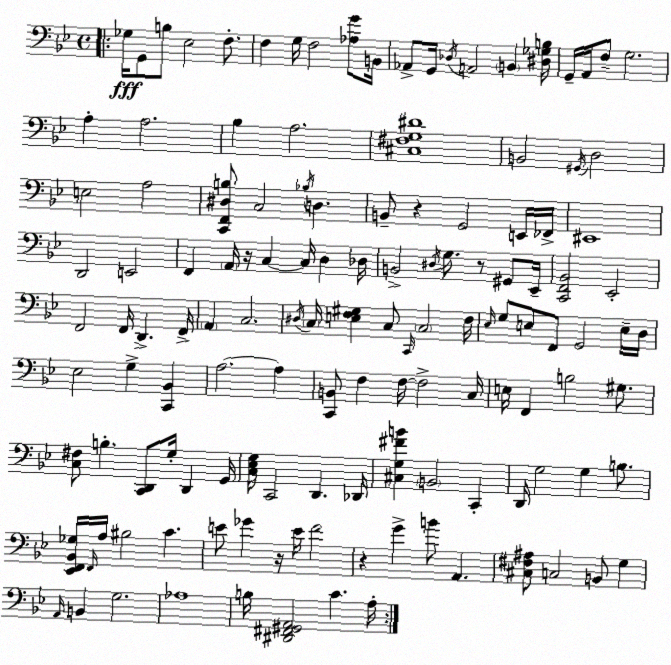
X:1
T:
M:C
L:1/8
K:Gm clef=bass
|: !fff!_G,/2 =G,, =B, E,4 .F,3/2 | F,2 G,/2 F,4 [_A,G] =B,,/2 | !accent!_A,, G,,/2 {/_D,/2} =A,,4 =B,,2 [^D,_G,=B,]/2 | !tenuto!G,,/2 A,,/2 !tenuto!F, G,6 |
.A,2 A,6 | B,2 A,6 | [^C,^F,G,^D]8 | =B,,4 {/^G,,/2} D,4 |
=E,4 A,4 | [C,,F,,^D,=B,] C,4 {/_B,/2} =D,3 | !tenuto!=B,, z2 G,,4 =E,,/2 !accent!_F,,/2 | ^E,,8 |
D,,4 =E,,4 | F,,2 A,,/2 z/2 C,2- C,/2 D,2 _D,/2 | !accent!=B,,4 {/^D,/2} G,3/2 z ^G,, !tenuto!E,,/2 | [C,,F,,B,,]4 .E,,4 |
F,,4 F,,/2 !accent!D,,3 !accent!F,,/2 | A,,2 C,6 | {/^D,/2} C,/2 [=E,F,^G,]2 C, {C,,/2} C,4 F,/2 | {E,/2} G, =E, F,, G,,4 !tenuto!=E,/2 D,/2 |
E,4 !accent!G,2 [C,,B,,]2 | A,6- A,2 | [C,,=B,,] F,2 F,/2- !accent!F,4 C,/2 | =E,/2 F,,2 =B,4 ^G,3/2 |
[C,^F,] .=B,3 [C,,D,,] .G,/2 D,,2 G,,/2 | [C,E,G,]/2 C,,4 D,,3 _D,,/2 | [^C,G,^F=B]2 =B,,4 .=C,,2 | D,,/2 G,4 G,2 =B,3/2 |
[E,,F,,B,,_G,]/2 {F,,/2} A,/2 ^B,4 C3 | =E _G2 z/2 =E/2 F4 | z2 !accent!G2 =B A,,3 | [^C,^F,^A,] =C,4 =B,, G,2 |
{A,,/2} =B,,2 G,6 | _A,8 | =B,/2 [^D,,^F,,^G,,A,,]4 C3 .A,/2 :|